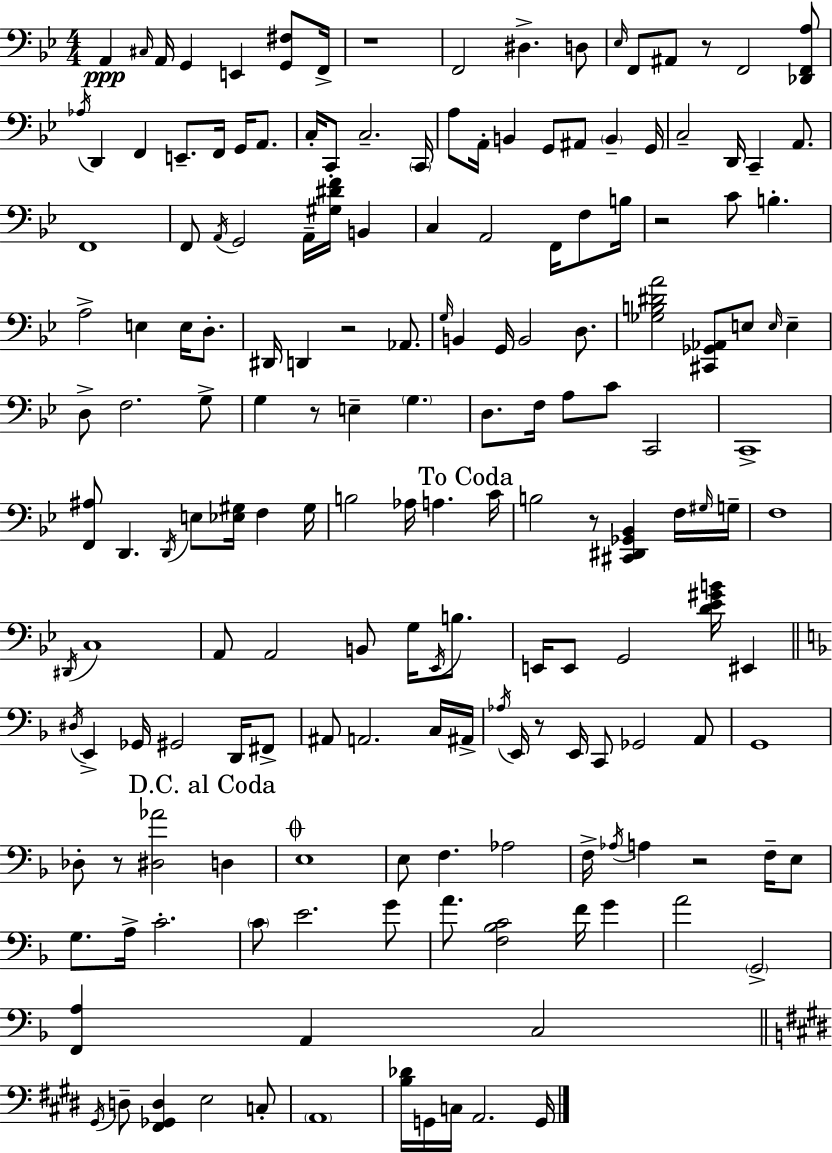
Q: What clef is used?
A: bass